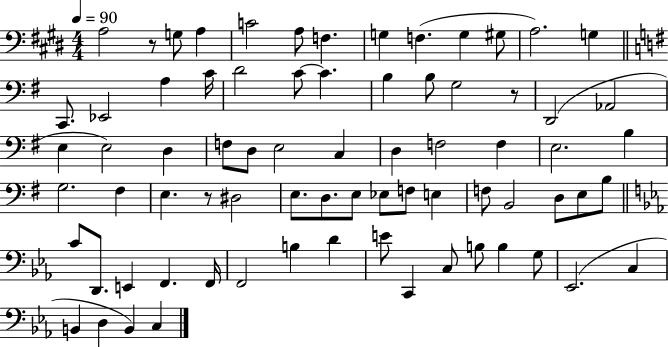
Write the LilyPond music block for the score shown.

{
  \clef bass
  \numericTimeSignature
  \time 4/4
  \key e \major
  \tempo 4 = 90
  a2 r8 g8 a4 | c'2 a8 f4. | g4 f4.( g4 gis8 | a2.) g4 | \break \bar "||" \break \key g \major c,8. ees,2 a4 c'16 | d'2 c'8~ c'4. | b4 b8 g2 r8 | d,2( aes,2 | \break e4 e2) d4 | f8 d8 e2 c4 | d4 f2 f4 | e2. b4 | \break g2. fis4 | e4. r8 dis2 | e8. d8. e8 ees8 f8 e4 | f8 b,2 d8 e8 b8 | \break \bar "||" \break \key ees \major c'8 d,8. e,4 f,4. f,16 | f,2 b4 d'4 | e'8 c,4 c8 b8 b4 g8 | ees,2.( c4 | \break b,4 d4 b,4) c4 | \bar "|."
}